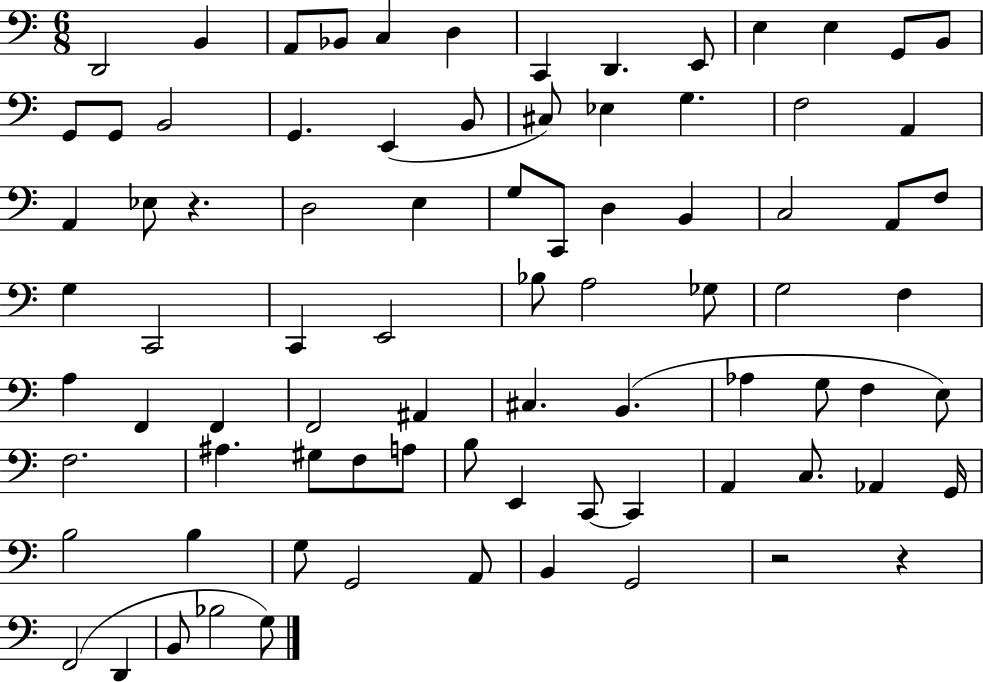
D2/h B2/q A2/e Bb2/e C3/q D3/q C2/q D2/q. E2/e E3/q E3/q G2/e B2/e G2/e G2/e B2/h G2/q. E2/q B2/e C#3/e Eb3/q G3/q. F3/h A2/q A2/q Eb3/e R/q. D3/h E3/q G3/e C2/e D3/q B2/q C3/h A2/e F3/e G3/q C2/h C2/q E2/h Bb3/e A3/h Gb3/e G3/h F3/q A3/q F2/q F2/q F2/h A#2/q C#3/q. B2/q. Ab3/q G3/e F3/q E3/e F3/h. A#3/q. G#3/e F3/e A3/e B3/e E2/q C2/e C2/q A2/q C3/e. Ab2/q G2/s B3/h B3/q G3/e G2/h A2/e B2/q G2/h R/h R/q F2/h D2/q B2/e Bb3/h G3/e